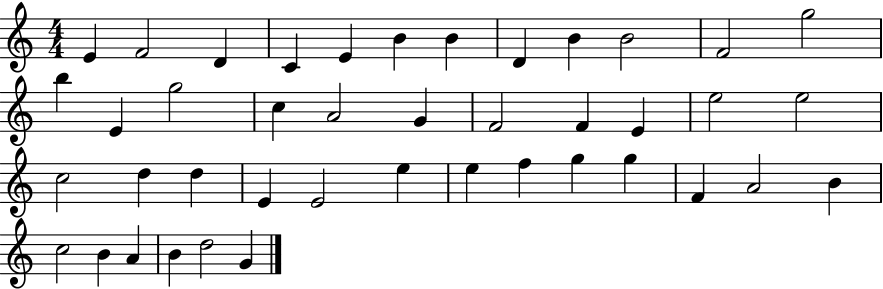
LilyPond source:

{
  \clef treble
  \numericTimeSignature
  \time 4/4
  \key c \major
  e'4 f'2 d'4 | c'4 e'4 b'4 b'4 | d'4 b'4 b'2 | f'2 g''2 | \break b''4 e'4 g''2 | c''4 a'2 g'4 | f'2 f'4 e'4 | e''2 e''2 | \break c''2 d''4 d''4 | e'4 e'2 e''4 | e''4 f''4 g''4 g''4 | f'4 a'2 b'4 | \break c''2 b'4 a'4 | b'4 d''2 g'4 | \bar "|."
}